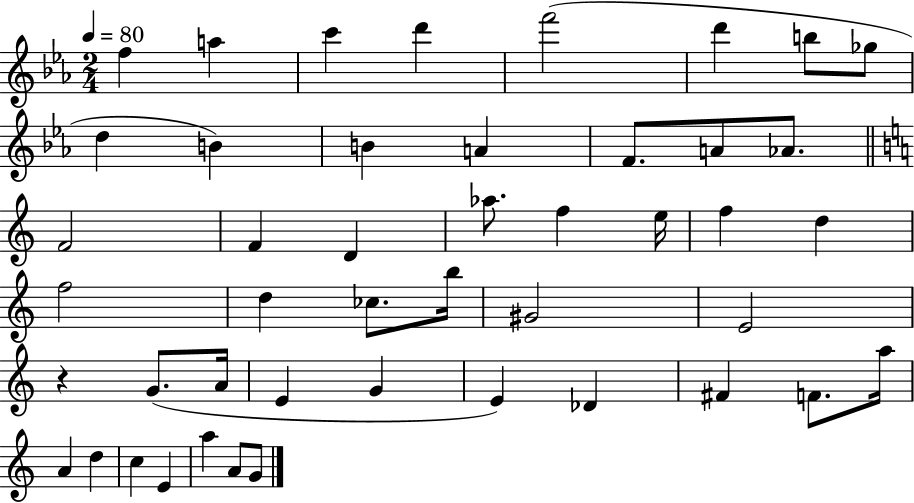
X:1
T:
M:2/4
L:1/8
Q:1/4=80
K:Eb
f2 =a2 | c'2 d'2 | (f'4 | d'2 =b _g |
d2 =B2) | =B2 =A2 | F3/2 =A _A3/2 ||
K:Am
F4 | F2 D2 | _a3/2 f2 e/2 | f2 d2 |
f4 | d2 _c3/2 b/2 | ^G4 | E4 |
z2 (G3/2 A/2 | E2 G2 | E2) _D2 | ^F2 =F3/2 a/2 |
A2 d2 | c2 E2 | a2 A G |]